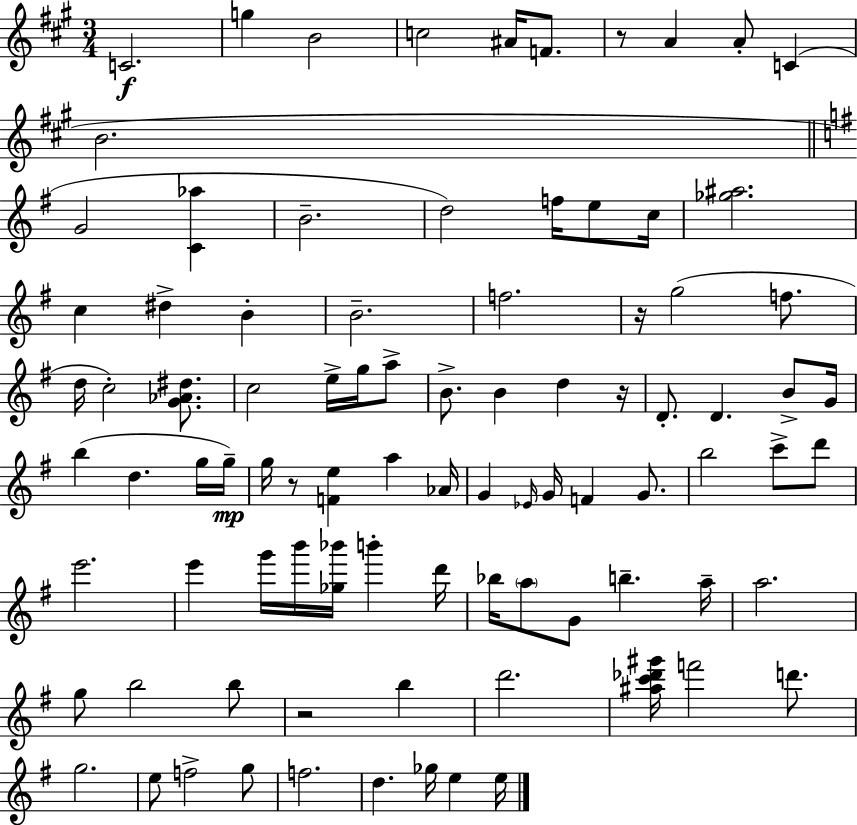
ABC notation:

X:1
T:
M:3/4
L:1/8
K:A
!f!=C6 | =g2 B4 | =c4 ^A/2 =F3/2 | z A2 .A (=C2 |
B6 ||
K:G
G4 [C_a]2 | !tenuto!B6 | d4) =f/2 e c/2 | [_g^a]6 |
c2 !accent!^d2 .B2 | !tenuto!B6 | =f6 | z/2 (g4 =f3/2 |
d/2 .c4) [G_A^d]3/2 | c4 !accent!e/2 g/2 !accent!a | !accent!B3/2 B2 d2 z/2 | .D3/2 D3 !accent!B G/2 |
(b2 d3 g/2 !mp!!tenuto!g/2) | g/2 z [=Fe]2 a2 _A/2 | G2 {_E/2} G/2 =F2 G3/2 | b4 !accent!c' d' |
e'6 | e'2 g'/2 b'/2 [_g_b']/2 .=b'2 d'/2 | _b/2 a G !tenuto!=b3 !tenuto!a/2 | a6 |
g b4 b | z4 b2 | d'6 | [^ac'_d'^g']/2 =f'4 =d'3/2 |
g6 | e !accent!=f4 g | =f6 | d3 _g/2 e2 e/2 |]